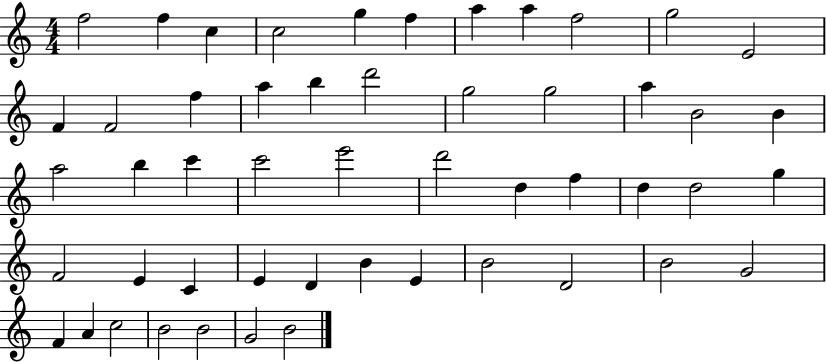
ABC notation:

X:1
T:
M:4/4
L:1/8
K:C
f4 f2 c2 | c4 g2 f2 | a2 a2 f4 | g4 E4 |
F2 F4 f2 | a2 b2 d'4 | g4 g4 | a2 B4 B2 |
a4 b2 c'2 | c'4 e'4 | d'4 d2 f2 | d2 d4 g2 |
F4 E2 C2 | E2 D2 B2 E2 | B4 D4 | B4 G4 |
F2 A2 c4 | B4 B4 | G4 B4 |]